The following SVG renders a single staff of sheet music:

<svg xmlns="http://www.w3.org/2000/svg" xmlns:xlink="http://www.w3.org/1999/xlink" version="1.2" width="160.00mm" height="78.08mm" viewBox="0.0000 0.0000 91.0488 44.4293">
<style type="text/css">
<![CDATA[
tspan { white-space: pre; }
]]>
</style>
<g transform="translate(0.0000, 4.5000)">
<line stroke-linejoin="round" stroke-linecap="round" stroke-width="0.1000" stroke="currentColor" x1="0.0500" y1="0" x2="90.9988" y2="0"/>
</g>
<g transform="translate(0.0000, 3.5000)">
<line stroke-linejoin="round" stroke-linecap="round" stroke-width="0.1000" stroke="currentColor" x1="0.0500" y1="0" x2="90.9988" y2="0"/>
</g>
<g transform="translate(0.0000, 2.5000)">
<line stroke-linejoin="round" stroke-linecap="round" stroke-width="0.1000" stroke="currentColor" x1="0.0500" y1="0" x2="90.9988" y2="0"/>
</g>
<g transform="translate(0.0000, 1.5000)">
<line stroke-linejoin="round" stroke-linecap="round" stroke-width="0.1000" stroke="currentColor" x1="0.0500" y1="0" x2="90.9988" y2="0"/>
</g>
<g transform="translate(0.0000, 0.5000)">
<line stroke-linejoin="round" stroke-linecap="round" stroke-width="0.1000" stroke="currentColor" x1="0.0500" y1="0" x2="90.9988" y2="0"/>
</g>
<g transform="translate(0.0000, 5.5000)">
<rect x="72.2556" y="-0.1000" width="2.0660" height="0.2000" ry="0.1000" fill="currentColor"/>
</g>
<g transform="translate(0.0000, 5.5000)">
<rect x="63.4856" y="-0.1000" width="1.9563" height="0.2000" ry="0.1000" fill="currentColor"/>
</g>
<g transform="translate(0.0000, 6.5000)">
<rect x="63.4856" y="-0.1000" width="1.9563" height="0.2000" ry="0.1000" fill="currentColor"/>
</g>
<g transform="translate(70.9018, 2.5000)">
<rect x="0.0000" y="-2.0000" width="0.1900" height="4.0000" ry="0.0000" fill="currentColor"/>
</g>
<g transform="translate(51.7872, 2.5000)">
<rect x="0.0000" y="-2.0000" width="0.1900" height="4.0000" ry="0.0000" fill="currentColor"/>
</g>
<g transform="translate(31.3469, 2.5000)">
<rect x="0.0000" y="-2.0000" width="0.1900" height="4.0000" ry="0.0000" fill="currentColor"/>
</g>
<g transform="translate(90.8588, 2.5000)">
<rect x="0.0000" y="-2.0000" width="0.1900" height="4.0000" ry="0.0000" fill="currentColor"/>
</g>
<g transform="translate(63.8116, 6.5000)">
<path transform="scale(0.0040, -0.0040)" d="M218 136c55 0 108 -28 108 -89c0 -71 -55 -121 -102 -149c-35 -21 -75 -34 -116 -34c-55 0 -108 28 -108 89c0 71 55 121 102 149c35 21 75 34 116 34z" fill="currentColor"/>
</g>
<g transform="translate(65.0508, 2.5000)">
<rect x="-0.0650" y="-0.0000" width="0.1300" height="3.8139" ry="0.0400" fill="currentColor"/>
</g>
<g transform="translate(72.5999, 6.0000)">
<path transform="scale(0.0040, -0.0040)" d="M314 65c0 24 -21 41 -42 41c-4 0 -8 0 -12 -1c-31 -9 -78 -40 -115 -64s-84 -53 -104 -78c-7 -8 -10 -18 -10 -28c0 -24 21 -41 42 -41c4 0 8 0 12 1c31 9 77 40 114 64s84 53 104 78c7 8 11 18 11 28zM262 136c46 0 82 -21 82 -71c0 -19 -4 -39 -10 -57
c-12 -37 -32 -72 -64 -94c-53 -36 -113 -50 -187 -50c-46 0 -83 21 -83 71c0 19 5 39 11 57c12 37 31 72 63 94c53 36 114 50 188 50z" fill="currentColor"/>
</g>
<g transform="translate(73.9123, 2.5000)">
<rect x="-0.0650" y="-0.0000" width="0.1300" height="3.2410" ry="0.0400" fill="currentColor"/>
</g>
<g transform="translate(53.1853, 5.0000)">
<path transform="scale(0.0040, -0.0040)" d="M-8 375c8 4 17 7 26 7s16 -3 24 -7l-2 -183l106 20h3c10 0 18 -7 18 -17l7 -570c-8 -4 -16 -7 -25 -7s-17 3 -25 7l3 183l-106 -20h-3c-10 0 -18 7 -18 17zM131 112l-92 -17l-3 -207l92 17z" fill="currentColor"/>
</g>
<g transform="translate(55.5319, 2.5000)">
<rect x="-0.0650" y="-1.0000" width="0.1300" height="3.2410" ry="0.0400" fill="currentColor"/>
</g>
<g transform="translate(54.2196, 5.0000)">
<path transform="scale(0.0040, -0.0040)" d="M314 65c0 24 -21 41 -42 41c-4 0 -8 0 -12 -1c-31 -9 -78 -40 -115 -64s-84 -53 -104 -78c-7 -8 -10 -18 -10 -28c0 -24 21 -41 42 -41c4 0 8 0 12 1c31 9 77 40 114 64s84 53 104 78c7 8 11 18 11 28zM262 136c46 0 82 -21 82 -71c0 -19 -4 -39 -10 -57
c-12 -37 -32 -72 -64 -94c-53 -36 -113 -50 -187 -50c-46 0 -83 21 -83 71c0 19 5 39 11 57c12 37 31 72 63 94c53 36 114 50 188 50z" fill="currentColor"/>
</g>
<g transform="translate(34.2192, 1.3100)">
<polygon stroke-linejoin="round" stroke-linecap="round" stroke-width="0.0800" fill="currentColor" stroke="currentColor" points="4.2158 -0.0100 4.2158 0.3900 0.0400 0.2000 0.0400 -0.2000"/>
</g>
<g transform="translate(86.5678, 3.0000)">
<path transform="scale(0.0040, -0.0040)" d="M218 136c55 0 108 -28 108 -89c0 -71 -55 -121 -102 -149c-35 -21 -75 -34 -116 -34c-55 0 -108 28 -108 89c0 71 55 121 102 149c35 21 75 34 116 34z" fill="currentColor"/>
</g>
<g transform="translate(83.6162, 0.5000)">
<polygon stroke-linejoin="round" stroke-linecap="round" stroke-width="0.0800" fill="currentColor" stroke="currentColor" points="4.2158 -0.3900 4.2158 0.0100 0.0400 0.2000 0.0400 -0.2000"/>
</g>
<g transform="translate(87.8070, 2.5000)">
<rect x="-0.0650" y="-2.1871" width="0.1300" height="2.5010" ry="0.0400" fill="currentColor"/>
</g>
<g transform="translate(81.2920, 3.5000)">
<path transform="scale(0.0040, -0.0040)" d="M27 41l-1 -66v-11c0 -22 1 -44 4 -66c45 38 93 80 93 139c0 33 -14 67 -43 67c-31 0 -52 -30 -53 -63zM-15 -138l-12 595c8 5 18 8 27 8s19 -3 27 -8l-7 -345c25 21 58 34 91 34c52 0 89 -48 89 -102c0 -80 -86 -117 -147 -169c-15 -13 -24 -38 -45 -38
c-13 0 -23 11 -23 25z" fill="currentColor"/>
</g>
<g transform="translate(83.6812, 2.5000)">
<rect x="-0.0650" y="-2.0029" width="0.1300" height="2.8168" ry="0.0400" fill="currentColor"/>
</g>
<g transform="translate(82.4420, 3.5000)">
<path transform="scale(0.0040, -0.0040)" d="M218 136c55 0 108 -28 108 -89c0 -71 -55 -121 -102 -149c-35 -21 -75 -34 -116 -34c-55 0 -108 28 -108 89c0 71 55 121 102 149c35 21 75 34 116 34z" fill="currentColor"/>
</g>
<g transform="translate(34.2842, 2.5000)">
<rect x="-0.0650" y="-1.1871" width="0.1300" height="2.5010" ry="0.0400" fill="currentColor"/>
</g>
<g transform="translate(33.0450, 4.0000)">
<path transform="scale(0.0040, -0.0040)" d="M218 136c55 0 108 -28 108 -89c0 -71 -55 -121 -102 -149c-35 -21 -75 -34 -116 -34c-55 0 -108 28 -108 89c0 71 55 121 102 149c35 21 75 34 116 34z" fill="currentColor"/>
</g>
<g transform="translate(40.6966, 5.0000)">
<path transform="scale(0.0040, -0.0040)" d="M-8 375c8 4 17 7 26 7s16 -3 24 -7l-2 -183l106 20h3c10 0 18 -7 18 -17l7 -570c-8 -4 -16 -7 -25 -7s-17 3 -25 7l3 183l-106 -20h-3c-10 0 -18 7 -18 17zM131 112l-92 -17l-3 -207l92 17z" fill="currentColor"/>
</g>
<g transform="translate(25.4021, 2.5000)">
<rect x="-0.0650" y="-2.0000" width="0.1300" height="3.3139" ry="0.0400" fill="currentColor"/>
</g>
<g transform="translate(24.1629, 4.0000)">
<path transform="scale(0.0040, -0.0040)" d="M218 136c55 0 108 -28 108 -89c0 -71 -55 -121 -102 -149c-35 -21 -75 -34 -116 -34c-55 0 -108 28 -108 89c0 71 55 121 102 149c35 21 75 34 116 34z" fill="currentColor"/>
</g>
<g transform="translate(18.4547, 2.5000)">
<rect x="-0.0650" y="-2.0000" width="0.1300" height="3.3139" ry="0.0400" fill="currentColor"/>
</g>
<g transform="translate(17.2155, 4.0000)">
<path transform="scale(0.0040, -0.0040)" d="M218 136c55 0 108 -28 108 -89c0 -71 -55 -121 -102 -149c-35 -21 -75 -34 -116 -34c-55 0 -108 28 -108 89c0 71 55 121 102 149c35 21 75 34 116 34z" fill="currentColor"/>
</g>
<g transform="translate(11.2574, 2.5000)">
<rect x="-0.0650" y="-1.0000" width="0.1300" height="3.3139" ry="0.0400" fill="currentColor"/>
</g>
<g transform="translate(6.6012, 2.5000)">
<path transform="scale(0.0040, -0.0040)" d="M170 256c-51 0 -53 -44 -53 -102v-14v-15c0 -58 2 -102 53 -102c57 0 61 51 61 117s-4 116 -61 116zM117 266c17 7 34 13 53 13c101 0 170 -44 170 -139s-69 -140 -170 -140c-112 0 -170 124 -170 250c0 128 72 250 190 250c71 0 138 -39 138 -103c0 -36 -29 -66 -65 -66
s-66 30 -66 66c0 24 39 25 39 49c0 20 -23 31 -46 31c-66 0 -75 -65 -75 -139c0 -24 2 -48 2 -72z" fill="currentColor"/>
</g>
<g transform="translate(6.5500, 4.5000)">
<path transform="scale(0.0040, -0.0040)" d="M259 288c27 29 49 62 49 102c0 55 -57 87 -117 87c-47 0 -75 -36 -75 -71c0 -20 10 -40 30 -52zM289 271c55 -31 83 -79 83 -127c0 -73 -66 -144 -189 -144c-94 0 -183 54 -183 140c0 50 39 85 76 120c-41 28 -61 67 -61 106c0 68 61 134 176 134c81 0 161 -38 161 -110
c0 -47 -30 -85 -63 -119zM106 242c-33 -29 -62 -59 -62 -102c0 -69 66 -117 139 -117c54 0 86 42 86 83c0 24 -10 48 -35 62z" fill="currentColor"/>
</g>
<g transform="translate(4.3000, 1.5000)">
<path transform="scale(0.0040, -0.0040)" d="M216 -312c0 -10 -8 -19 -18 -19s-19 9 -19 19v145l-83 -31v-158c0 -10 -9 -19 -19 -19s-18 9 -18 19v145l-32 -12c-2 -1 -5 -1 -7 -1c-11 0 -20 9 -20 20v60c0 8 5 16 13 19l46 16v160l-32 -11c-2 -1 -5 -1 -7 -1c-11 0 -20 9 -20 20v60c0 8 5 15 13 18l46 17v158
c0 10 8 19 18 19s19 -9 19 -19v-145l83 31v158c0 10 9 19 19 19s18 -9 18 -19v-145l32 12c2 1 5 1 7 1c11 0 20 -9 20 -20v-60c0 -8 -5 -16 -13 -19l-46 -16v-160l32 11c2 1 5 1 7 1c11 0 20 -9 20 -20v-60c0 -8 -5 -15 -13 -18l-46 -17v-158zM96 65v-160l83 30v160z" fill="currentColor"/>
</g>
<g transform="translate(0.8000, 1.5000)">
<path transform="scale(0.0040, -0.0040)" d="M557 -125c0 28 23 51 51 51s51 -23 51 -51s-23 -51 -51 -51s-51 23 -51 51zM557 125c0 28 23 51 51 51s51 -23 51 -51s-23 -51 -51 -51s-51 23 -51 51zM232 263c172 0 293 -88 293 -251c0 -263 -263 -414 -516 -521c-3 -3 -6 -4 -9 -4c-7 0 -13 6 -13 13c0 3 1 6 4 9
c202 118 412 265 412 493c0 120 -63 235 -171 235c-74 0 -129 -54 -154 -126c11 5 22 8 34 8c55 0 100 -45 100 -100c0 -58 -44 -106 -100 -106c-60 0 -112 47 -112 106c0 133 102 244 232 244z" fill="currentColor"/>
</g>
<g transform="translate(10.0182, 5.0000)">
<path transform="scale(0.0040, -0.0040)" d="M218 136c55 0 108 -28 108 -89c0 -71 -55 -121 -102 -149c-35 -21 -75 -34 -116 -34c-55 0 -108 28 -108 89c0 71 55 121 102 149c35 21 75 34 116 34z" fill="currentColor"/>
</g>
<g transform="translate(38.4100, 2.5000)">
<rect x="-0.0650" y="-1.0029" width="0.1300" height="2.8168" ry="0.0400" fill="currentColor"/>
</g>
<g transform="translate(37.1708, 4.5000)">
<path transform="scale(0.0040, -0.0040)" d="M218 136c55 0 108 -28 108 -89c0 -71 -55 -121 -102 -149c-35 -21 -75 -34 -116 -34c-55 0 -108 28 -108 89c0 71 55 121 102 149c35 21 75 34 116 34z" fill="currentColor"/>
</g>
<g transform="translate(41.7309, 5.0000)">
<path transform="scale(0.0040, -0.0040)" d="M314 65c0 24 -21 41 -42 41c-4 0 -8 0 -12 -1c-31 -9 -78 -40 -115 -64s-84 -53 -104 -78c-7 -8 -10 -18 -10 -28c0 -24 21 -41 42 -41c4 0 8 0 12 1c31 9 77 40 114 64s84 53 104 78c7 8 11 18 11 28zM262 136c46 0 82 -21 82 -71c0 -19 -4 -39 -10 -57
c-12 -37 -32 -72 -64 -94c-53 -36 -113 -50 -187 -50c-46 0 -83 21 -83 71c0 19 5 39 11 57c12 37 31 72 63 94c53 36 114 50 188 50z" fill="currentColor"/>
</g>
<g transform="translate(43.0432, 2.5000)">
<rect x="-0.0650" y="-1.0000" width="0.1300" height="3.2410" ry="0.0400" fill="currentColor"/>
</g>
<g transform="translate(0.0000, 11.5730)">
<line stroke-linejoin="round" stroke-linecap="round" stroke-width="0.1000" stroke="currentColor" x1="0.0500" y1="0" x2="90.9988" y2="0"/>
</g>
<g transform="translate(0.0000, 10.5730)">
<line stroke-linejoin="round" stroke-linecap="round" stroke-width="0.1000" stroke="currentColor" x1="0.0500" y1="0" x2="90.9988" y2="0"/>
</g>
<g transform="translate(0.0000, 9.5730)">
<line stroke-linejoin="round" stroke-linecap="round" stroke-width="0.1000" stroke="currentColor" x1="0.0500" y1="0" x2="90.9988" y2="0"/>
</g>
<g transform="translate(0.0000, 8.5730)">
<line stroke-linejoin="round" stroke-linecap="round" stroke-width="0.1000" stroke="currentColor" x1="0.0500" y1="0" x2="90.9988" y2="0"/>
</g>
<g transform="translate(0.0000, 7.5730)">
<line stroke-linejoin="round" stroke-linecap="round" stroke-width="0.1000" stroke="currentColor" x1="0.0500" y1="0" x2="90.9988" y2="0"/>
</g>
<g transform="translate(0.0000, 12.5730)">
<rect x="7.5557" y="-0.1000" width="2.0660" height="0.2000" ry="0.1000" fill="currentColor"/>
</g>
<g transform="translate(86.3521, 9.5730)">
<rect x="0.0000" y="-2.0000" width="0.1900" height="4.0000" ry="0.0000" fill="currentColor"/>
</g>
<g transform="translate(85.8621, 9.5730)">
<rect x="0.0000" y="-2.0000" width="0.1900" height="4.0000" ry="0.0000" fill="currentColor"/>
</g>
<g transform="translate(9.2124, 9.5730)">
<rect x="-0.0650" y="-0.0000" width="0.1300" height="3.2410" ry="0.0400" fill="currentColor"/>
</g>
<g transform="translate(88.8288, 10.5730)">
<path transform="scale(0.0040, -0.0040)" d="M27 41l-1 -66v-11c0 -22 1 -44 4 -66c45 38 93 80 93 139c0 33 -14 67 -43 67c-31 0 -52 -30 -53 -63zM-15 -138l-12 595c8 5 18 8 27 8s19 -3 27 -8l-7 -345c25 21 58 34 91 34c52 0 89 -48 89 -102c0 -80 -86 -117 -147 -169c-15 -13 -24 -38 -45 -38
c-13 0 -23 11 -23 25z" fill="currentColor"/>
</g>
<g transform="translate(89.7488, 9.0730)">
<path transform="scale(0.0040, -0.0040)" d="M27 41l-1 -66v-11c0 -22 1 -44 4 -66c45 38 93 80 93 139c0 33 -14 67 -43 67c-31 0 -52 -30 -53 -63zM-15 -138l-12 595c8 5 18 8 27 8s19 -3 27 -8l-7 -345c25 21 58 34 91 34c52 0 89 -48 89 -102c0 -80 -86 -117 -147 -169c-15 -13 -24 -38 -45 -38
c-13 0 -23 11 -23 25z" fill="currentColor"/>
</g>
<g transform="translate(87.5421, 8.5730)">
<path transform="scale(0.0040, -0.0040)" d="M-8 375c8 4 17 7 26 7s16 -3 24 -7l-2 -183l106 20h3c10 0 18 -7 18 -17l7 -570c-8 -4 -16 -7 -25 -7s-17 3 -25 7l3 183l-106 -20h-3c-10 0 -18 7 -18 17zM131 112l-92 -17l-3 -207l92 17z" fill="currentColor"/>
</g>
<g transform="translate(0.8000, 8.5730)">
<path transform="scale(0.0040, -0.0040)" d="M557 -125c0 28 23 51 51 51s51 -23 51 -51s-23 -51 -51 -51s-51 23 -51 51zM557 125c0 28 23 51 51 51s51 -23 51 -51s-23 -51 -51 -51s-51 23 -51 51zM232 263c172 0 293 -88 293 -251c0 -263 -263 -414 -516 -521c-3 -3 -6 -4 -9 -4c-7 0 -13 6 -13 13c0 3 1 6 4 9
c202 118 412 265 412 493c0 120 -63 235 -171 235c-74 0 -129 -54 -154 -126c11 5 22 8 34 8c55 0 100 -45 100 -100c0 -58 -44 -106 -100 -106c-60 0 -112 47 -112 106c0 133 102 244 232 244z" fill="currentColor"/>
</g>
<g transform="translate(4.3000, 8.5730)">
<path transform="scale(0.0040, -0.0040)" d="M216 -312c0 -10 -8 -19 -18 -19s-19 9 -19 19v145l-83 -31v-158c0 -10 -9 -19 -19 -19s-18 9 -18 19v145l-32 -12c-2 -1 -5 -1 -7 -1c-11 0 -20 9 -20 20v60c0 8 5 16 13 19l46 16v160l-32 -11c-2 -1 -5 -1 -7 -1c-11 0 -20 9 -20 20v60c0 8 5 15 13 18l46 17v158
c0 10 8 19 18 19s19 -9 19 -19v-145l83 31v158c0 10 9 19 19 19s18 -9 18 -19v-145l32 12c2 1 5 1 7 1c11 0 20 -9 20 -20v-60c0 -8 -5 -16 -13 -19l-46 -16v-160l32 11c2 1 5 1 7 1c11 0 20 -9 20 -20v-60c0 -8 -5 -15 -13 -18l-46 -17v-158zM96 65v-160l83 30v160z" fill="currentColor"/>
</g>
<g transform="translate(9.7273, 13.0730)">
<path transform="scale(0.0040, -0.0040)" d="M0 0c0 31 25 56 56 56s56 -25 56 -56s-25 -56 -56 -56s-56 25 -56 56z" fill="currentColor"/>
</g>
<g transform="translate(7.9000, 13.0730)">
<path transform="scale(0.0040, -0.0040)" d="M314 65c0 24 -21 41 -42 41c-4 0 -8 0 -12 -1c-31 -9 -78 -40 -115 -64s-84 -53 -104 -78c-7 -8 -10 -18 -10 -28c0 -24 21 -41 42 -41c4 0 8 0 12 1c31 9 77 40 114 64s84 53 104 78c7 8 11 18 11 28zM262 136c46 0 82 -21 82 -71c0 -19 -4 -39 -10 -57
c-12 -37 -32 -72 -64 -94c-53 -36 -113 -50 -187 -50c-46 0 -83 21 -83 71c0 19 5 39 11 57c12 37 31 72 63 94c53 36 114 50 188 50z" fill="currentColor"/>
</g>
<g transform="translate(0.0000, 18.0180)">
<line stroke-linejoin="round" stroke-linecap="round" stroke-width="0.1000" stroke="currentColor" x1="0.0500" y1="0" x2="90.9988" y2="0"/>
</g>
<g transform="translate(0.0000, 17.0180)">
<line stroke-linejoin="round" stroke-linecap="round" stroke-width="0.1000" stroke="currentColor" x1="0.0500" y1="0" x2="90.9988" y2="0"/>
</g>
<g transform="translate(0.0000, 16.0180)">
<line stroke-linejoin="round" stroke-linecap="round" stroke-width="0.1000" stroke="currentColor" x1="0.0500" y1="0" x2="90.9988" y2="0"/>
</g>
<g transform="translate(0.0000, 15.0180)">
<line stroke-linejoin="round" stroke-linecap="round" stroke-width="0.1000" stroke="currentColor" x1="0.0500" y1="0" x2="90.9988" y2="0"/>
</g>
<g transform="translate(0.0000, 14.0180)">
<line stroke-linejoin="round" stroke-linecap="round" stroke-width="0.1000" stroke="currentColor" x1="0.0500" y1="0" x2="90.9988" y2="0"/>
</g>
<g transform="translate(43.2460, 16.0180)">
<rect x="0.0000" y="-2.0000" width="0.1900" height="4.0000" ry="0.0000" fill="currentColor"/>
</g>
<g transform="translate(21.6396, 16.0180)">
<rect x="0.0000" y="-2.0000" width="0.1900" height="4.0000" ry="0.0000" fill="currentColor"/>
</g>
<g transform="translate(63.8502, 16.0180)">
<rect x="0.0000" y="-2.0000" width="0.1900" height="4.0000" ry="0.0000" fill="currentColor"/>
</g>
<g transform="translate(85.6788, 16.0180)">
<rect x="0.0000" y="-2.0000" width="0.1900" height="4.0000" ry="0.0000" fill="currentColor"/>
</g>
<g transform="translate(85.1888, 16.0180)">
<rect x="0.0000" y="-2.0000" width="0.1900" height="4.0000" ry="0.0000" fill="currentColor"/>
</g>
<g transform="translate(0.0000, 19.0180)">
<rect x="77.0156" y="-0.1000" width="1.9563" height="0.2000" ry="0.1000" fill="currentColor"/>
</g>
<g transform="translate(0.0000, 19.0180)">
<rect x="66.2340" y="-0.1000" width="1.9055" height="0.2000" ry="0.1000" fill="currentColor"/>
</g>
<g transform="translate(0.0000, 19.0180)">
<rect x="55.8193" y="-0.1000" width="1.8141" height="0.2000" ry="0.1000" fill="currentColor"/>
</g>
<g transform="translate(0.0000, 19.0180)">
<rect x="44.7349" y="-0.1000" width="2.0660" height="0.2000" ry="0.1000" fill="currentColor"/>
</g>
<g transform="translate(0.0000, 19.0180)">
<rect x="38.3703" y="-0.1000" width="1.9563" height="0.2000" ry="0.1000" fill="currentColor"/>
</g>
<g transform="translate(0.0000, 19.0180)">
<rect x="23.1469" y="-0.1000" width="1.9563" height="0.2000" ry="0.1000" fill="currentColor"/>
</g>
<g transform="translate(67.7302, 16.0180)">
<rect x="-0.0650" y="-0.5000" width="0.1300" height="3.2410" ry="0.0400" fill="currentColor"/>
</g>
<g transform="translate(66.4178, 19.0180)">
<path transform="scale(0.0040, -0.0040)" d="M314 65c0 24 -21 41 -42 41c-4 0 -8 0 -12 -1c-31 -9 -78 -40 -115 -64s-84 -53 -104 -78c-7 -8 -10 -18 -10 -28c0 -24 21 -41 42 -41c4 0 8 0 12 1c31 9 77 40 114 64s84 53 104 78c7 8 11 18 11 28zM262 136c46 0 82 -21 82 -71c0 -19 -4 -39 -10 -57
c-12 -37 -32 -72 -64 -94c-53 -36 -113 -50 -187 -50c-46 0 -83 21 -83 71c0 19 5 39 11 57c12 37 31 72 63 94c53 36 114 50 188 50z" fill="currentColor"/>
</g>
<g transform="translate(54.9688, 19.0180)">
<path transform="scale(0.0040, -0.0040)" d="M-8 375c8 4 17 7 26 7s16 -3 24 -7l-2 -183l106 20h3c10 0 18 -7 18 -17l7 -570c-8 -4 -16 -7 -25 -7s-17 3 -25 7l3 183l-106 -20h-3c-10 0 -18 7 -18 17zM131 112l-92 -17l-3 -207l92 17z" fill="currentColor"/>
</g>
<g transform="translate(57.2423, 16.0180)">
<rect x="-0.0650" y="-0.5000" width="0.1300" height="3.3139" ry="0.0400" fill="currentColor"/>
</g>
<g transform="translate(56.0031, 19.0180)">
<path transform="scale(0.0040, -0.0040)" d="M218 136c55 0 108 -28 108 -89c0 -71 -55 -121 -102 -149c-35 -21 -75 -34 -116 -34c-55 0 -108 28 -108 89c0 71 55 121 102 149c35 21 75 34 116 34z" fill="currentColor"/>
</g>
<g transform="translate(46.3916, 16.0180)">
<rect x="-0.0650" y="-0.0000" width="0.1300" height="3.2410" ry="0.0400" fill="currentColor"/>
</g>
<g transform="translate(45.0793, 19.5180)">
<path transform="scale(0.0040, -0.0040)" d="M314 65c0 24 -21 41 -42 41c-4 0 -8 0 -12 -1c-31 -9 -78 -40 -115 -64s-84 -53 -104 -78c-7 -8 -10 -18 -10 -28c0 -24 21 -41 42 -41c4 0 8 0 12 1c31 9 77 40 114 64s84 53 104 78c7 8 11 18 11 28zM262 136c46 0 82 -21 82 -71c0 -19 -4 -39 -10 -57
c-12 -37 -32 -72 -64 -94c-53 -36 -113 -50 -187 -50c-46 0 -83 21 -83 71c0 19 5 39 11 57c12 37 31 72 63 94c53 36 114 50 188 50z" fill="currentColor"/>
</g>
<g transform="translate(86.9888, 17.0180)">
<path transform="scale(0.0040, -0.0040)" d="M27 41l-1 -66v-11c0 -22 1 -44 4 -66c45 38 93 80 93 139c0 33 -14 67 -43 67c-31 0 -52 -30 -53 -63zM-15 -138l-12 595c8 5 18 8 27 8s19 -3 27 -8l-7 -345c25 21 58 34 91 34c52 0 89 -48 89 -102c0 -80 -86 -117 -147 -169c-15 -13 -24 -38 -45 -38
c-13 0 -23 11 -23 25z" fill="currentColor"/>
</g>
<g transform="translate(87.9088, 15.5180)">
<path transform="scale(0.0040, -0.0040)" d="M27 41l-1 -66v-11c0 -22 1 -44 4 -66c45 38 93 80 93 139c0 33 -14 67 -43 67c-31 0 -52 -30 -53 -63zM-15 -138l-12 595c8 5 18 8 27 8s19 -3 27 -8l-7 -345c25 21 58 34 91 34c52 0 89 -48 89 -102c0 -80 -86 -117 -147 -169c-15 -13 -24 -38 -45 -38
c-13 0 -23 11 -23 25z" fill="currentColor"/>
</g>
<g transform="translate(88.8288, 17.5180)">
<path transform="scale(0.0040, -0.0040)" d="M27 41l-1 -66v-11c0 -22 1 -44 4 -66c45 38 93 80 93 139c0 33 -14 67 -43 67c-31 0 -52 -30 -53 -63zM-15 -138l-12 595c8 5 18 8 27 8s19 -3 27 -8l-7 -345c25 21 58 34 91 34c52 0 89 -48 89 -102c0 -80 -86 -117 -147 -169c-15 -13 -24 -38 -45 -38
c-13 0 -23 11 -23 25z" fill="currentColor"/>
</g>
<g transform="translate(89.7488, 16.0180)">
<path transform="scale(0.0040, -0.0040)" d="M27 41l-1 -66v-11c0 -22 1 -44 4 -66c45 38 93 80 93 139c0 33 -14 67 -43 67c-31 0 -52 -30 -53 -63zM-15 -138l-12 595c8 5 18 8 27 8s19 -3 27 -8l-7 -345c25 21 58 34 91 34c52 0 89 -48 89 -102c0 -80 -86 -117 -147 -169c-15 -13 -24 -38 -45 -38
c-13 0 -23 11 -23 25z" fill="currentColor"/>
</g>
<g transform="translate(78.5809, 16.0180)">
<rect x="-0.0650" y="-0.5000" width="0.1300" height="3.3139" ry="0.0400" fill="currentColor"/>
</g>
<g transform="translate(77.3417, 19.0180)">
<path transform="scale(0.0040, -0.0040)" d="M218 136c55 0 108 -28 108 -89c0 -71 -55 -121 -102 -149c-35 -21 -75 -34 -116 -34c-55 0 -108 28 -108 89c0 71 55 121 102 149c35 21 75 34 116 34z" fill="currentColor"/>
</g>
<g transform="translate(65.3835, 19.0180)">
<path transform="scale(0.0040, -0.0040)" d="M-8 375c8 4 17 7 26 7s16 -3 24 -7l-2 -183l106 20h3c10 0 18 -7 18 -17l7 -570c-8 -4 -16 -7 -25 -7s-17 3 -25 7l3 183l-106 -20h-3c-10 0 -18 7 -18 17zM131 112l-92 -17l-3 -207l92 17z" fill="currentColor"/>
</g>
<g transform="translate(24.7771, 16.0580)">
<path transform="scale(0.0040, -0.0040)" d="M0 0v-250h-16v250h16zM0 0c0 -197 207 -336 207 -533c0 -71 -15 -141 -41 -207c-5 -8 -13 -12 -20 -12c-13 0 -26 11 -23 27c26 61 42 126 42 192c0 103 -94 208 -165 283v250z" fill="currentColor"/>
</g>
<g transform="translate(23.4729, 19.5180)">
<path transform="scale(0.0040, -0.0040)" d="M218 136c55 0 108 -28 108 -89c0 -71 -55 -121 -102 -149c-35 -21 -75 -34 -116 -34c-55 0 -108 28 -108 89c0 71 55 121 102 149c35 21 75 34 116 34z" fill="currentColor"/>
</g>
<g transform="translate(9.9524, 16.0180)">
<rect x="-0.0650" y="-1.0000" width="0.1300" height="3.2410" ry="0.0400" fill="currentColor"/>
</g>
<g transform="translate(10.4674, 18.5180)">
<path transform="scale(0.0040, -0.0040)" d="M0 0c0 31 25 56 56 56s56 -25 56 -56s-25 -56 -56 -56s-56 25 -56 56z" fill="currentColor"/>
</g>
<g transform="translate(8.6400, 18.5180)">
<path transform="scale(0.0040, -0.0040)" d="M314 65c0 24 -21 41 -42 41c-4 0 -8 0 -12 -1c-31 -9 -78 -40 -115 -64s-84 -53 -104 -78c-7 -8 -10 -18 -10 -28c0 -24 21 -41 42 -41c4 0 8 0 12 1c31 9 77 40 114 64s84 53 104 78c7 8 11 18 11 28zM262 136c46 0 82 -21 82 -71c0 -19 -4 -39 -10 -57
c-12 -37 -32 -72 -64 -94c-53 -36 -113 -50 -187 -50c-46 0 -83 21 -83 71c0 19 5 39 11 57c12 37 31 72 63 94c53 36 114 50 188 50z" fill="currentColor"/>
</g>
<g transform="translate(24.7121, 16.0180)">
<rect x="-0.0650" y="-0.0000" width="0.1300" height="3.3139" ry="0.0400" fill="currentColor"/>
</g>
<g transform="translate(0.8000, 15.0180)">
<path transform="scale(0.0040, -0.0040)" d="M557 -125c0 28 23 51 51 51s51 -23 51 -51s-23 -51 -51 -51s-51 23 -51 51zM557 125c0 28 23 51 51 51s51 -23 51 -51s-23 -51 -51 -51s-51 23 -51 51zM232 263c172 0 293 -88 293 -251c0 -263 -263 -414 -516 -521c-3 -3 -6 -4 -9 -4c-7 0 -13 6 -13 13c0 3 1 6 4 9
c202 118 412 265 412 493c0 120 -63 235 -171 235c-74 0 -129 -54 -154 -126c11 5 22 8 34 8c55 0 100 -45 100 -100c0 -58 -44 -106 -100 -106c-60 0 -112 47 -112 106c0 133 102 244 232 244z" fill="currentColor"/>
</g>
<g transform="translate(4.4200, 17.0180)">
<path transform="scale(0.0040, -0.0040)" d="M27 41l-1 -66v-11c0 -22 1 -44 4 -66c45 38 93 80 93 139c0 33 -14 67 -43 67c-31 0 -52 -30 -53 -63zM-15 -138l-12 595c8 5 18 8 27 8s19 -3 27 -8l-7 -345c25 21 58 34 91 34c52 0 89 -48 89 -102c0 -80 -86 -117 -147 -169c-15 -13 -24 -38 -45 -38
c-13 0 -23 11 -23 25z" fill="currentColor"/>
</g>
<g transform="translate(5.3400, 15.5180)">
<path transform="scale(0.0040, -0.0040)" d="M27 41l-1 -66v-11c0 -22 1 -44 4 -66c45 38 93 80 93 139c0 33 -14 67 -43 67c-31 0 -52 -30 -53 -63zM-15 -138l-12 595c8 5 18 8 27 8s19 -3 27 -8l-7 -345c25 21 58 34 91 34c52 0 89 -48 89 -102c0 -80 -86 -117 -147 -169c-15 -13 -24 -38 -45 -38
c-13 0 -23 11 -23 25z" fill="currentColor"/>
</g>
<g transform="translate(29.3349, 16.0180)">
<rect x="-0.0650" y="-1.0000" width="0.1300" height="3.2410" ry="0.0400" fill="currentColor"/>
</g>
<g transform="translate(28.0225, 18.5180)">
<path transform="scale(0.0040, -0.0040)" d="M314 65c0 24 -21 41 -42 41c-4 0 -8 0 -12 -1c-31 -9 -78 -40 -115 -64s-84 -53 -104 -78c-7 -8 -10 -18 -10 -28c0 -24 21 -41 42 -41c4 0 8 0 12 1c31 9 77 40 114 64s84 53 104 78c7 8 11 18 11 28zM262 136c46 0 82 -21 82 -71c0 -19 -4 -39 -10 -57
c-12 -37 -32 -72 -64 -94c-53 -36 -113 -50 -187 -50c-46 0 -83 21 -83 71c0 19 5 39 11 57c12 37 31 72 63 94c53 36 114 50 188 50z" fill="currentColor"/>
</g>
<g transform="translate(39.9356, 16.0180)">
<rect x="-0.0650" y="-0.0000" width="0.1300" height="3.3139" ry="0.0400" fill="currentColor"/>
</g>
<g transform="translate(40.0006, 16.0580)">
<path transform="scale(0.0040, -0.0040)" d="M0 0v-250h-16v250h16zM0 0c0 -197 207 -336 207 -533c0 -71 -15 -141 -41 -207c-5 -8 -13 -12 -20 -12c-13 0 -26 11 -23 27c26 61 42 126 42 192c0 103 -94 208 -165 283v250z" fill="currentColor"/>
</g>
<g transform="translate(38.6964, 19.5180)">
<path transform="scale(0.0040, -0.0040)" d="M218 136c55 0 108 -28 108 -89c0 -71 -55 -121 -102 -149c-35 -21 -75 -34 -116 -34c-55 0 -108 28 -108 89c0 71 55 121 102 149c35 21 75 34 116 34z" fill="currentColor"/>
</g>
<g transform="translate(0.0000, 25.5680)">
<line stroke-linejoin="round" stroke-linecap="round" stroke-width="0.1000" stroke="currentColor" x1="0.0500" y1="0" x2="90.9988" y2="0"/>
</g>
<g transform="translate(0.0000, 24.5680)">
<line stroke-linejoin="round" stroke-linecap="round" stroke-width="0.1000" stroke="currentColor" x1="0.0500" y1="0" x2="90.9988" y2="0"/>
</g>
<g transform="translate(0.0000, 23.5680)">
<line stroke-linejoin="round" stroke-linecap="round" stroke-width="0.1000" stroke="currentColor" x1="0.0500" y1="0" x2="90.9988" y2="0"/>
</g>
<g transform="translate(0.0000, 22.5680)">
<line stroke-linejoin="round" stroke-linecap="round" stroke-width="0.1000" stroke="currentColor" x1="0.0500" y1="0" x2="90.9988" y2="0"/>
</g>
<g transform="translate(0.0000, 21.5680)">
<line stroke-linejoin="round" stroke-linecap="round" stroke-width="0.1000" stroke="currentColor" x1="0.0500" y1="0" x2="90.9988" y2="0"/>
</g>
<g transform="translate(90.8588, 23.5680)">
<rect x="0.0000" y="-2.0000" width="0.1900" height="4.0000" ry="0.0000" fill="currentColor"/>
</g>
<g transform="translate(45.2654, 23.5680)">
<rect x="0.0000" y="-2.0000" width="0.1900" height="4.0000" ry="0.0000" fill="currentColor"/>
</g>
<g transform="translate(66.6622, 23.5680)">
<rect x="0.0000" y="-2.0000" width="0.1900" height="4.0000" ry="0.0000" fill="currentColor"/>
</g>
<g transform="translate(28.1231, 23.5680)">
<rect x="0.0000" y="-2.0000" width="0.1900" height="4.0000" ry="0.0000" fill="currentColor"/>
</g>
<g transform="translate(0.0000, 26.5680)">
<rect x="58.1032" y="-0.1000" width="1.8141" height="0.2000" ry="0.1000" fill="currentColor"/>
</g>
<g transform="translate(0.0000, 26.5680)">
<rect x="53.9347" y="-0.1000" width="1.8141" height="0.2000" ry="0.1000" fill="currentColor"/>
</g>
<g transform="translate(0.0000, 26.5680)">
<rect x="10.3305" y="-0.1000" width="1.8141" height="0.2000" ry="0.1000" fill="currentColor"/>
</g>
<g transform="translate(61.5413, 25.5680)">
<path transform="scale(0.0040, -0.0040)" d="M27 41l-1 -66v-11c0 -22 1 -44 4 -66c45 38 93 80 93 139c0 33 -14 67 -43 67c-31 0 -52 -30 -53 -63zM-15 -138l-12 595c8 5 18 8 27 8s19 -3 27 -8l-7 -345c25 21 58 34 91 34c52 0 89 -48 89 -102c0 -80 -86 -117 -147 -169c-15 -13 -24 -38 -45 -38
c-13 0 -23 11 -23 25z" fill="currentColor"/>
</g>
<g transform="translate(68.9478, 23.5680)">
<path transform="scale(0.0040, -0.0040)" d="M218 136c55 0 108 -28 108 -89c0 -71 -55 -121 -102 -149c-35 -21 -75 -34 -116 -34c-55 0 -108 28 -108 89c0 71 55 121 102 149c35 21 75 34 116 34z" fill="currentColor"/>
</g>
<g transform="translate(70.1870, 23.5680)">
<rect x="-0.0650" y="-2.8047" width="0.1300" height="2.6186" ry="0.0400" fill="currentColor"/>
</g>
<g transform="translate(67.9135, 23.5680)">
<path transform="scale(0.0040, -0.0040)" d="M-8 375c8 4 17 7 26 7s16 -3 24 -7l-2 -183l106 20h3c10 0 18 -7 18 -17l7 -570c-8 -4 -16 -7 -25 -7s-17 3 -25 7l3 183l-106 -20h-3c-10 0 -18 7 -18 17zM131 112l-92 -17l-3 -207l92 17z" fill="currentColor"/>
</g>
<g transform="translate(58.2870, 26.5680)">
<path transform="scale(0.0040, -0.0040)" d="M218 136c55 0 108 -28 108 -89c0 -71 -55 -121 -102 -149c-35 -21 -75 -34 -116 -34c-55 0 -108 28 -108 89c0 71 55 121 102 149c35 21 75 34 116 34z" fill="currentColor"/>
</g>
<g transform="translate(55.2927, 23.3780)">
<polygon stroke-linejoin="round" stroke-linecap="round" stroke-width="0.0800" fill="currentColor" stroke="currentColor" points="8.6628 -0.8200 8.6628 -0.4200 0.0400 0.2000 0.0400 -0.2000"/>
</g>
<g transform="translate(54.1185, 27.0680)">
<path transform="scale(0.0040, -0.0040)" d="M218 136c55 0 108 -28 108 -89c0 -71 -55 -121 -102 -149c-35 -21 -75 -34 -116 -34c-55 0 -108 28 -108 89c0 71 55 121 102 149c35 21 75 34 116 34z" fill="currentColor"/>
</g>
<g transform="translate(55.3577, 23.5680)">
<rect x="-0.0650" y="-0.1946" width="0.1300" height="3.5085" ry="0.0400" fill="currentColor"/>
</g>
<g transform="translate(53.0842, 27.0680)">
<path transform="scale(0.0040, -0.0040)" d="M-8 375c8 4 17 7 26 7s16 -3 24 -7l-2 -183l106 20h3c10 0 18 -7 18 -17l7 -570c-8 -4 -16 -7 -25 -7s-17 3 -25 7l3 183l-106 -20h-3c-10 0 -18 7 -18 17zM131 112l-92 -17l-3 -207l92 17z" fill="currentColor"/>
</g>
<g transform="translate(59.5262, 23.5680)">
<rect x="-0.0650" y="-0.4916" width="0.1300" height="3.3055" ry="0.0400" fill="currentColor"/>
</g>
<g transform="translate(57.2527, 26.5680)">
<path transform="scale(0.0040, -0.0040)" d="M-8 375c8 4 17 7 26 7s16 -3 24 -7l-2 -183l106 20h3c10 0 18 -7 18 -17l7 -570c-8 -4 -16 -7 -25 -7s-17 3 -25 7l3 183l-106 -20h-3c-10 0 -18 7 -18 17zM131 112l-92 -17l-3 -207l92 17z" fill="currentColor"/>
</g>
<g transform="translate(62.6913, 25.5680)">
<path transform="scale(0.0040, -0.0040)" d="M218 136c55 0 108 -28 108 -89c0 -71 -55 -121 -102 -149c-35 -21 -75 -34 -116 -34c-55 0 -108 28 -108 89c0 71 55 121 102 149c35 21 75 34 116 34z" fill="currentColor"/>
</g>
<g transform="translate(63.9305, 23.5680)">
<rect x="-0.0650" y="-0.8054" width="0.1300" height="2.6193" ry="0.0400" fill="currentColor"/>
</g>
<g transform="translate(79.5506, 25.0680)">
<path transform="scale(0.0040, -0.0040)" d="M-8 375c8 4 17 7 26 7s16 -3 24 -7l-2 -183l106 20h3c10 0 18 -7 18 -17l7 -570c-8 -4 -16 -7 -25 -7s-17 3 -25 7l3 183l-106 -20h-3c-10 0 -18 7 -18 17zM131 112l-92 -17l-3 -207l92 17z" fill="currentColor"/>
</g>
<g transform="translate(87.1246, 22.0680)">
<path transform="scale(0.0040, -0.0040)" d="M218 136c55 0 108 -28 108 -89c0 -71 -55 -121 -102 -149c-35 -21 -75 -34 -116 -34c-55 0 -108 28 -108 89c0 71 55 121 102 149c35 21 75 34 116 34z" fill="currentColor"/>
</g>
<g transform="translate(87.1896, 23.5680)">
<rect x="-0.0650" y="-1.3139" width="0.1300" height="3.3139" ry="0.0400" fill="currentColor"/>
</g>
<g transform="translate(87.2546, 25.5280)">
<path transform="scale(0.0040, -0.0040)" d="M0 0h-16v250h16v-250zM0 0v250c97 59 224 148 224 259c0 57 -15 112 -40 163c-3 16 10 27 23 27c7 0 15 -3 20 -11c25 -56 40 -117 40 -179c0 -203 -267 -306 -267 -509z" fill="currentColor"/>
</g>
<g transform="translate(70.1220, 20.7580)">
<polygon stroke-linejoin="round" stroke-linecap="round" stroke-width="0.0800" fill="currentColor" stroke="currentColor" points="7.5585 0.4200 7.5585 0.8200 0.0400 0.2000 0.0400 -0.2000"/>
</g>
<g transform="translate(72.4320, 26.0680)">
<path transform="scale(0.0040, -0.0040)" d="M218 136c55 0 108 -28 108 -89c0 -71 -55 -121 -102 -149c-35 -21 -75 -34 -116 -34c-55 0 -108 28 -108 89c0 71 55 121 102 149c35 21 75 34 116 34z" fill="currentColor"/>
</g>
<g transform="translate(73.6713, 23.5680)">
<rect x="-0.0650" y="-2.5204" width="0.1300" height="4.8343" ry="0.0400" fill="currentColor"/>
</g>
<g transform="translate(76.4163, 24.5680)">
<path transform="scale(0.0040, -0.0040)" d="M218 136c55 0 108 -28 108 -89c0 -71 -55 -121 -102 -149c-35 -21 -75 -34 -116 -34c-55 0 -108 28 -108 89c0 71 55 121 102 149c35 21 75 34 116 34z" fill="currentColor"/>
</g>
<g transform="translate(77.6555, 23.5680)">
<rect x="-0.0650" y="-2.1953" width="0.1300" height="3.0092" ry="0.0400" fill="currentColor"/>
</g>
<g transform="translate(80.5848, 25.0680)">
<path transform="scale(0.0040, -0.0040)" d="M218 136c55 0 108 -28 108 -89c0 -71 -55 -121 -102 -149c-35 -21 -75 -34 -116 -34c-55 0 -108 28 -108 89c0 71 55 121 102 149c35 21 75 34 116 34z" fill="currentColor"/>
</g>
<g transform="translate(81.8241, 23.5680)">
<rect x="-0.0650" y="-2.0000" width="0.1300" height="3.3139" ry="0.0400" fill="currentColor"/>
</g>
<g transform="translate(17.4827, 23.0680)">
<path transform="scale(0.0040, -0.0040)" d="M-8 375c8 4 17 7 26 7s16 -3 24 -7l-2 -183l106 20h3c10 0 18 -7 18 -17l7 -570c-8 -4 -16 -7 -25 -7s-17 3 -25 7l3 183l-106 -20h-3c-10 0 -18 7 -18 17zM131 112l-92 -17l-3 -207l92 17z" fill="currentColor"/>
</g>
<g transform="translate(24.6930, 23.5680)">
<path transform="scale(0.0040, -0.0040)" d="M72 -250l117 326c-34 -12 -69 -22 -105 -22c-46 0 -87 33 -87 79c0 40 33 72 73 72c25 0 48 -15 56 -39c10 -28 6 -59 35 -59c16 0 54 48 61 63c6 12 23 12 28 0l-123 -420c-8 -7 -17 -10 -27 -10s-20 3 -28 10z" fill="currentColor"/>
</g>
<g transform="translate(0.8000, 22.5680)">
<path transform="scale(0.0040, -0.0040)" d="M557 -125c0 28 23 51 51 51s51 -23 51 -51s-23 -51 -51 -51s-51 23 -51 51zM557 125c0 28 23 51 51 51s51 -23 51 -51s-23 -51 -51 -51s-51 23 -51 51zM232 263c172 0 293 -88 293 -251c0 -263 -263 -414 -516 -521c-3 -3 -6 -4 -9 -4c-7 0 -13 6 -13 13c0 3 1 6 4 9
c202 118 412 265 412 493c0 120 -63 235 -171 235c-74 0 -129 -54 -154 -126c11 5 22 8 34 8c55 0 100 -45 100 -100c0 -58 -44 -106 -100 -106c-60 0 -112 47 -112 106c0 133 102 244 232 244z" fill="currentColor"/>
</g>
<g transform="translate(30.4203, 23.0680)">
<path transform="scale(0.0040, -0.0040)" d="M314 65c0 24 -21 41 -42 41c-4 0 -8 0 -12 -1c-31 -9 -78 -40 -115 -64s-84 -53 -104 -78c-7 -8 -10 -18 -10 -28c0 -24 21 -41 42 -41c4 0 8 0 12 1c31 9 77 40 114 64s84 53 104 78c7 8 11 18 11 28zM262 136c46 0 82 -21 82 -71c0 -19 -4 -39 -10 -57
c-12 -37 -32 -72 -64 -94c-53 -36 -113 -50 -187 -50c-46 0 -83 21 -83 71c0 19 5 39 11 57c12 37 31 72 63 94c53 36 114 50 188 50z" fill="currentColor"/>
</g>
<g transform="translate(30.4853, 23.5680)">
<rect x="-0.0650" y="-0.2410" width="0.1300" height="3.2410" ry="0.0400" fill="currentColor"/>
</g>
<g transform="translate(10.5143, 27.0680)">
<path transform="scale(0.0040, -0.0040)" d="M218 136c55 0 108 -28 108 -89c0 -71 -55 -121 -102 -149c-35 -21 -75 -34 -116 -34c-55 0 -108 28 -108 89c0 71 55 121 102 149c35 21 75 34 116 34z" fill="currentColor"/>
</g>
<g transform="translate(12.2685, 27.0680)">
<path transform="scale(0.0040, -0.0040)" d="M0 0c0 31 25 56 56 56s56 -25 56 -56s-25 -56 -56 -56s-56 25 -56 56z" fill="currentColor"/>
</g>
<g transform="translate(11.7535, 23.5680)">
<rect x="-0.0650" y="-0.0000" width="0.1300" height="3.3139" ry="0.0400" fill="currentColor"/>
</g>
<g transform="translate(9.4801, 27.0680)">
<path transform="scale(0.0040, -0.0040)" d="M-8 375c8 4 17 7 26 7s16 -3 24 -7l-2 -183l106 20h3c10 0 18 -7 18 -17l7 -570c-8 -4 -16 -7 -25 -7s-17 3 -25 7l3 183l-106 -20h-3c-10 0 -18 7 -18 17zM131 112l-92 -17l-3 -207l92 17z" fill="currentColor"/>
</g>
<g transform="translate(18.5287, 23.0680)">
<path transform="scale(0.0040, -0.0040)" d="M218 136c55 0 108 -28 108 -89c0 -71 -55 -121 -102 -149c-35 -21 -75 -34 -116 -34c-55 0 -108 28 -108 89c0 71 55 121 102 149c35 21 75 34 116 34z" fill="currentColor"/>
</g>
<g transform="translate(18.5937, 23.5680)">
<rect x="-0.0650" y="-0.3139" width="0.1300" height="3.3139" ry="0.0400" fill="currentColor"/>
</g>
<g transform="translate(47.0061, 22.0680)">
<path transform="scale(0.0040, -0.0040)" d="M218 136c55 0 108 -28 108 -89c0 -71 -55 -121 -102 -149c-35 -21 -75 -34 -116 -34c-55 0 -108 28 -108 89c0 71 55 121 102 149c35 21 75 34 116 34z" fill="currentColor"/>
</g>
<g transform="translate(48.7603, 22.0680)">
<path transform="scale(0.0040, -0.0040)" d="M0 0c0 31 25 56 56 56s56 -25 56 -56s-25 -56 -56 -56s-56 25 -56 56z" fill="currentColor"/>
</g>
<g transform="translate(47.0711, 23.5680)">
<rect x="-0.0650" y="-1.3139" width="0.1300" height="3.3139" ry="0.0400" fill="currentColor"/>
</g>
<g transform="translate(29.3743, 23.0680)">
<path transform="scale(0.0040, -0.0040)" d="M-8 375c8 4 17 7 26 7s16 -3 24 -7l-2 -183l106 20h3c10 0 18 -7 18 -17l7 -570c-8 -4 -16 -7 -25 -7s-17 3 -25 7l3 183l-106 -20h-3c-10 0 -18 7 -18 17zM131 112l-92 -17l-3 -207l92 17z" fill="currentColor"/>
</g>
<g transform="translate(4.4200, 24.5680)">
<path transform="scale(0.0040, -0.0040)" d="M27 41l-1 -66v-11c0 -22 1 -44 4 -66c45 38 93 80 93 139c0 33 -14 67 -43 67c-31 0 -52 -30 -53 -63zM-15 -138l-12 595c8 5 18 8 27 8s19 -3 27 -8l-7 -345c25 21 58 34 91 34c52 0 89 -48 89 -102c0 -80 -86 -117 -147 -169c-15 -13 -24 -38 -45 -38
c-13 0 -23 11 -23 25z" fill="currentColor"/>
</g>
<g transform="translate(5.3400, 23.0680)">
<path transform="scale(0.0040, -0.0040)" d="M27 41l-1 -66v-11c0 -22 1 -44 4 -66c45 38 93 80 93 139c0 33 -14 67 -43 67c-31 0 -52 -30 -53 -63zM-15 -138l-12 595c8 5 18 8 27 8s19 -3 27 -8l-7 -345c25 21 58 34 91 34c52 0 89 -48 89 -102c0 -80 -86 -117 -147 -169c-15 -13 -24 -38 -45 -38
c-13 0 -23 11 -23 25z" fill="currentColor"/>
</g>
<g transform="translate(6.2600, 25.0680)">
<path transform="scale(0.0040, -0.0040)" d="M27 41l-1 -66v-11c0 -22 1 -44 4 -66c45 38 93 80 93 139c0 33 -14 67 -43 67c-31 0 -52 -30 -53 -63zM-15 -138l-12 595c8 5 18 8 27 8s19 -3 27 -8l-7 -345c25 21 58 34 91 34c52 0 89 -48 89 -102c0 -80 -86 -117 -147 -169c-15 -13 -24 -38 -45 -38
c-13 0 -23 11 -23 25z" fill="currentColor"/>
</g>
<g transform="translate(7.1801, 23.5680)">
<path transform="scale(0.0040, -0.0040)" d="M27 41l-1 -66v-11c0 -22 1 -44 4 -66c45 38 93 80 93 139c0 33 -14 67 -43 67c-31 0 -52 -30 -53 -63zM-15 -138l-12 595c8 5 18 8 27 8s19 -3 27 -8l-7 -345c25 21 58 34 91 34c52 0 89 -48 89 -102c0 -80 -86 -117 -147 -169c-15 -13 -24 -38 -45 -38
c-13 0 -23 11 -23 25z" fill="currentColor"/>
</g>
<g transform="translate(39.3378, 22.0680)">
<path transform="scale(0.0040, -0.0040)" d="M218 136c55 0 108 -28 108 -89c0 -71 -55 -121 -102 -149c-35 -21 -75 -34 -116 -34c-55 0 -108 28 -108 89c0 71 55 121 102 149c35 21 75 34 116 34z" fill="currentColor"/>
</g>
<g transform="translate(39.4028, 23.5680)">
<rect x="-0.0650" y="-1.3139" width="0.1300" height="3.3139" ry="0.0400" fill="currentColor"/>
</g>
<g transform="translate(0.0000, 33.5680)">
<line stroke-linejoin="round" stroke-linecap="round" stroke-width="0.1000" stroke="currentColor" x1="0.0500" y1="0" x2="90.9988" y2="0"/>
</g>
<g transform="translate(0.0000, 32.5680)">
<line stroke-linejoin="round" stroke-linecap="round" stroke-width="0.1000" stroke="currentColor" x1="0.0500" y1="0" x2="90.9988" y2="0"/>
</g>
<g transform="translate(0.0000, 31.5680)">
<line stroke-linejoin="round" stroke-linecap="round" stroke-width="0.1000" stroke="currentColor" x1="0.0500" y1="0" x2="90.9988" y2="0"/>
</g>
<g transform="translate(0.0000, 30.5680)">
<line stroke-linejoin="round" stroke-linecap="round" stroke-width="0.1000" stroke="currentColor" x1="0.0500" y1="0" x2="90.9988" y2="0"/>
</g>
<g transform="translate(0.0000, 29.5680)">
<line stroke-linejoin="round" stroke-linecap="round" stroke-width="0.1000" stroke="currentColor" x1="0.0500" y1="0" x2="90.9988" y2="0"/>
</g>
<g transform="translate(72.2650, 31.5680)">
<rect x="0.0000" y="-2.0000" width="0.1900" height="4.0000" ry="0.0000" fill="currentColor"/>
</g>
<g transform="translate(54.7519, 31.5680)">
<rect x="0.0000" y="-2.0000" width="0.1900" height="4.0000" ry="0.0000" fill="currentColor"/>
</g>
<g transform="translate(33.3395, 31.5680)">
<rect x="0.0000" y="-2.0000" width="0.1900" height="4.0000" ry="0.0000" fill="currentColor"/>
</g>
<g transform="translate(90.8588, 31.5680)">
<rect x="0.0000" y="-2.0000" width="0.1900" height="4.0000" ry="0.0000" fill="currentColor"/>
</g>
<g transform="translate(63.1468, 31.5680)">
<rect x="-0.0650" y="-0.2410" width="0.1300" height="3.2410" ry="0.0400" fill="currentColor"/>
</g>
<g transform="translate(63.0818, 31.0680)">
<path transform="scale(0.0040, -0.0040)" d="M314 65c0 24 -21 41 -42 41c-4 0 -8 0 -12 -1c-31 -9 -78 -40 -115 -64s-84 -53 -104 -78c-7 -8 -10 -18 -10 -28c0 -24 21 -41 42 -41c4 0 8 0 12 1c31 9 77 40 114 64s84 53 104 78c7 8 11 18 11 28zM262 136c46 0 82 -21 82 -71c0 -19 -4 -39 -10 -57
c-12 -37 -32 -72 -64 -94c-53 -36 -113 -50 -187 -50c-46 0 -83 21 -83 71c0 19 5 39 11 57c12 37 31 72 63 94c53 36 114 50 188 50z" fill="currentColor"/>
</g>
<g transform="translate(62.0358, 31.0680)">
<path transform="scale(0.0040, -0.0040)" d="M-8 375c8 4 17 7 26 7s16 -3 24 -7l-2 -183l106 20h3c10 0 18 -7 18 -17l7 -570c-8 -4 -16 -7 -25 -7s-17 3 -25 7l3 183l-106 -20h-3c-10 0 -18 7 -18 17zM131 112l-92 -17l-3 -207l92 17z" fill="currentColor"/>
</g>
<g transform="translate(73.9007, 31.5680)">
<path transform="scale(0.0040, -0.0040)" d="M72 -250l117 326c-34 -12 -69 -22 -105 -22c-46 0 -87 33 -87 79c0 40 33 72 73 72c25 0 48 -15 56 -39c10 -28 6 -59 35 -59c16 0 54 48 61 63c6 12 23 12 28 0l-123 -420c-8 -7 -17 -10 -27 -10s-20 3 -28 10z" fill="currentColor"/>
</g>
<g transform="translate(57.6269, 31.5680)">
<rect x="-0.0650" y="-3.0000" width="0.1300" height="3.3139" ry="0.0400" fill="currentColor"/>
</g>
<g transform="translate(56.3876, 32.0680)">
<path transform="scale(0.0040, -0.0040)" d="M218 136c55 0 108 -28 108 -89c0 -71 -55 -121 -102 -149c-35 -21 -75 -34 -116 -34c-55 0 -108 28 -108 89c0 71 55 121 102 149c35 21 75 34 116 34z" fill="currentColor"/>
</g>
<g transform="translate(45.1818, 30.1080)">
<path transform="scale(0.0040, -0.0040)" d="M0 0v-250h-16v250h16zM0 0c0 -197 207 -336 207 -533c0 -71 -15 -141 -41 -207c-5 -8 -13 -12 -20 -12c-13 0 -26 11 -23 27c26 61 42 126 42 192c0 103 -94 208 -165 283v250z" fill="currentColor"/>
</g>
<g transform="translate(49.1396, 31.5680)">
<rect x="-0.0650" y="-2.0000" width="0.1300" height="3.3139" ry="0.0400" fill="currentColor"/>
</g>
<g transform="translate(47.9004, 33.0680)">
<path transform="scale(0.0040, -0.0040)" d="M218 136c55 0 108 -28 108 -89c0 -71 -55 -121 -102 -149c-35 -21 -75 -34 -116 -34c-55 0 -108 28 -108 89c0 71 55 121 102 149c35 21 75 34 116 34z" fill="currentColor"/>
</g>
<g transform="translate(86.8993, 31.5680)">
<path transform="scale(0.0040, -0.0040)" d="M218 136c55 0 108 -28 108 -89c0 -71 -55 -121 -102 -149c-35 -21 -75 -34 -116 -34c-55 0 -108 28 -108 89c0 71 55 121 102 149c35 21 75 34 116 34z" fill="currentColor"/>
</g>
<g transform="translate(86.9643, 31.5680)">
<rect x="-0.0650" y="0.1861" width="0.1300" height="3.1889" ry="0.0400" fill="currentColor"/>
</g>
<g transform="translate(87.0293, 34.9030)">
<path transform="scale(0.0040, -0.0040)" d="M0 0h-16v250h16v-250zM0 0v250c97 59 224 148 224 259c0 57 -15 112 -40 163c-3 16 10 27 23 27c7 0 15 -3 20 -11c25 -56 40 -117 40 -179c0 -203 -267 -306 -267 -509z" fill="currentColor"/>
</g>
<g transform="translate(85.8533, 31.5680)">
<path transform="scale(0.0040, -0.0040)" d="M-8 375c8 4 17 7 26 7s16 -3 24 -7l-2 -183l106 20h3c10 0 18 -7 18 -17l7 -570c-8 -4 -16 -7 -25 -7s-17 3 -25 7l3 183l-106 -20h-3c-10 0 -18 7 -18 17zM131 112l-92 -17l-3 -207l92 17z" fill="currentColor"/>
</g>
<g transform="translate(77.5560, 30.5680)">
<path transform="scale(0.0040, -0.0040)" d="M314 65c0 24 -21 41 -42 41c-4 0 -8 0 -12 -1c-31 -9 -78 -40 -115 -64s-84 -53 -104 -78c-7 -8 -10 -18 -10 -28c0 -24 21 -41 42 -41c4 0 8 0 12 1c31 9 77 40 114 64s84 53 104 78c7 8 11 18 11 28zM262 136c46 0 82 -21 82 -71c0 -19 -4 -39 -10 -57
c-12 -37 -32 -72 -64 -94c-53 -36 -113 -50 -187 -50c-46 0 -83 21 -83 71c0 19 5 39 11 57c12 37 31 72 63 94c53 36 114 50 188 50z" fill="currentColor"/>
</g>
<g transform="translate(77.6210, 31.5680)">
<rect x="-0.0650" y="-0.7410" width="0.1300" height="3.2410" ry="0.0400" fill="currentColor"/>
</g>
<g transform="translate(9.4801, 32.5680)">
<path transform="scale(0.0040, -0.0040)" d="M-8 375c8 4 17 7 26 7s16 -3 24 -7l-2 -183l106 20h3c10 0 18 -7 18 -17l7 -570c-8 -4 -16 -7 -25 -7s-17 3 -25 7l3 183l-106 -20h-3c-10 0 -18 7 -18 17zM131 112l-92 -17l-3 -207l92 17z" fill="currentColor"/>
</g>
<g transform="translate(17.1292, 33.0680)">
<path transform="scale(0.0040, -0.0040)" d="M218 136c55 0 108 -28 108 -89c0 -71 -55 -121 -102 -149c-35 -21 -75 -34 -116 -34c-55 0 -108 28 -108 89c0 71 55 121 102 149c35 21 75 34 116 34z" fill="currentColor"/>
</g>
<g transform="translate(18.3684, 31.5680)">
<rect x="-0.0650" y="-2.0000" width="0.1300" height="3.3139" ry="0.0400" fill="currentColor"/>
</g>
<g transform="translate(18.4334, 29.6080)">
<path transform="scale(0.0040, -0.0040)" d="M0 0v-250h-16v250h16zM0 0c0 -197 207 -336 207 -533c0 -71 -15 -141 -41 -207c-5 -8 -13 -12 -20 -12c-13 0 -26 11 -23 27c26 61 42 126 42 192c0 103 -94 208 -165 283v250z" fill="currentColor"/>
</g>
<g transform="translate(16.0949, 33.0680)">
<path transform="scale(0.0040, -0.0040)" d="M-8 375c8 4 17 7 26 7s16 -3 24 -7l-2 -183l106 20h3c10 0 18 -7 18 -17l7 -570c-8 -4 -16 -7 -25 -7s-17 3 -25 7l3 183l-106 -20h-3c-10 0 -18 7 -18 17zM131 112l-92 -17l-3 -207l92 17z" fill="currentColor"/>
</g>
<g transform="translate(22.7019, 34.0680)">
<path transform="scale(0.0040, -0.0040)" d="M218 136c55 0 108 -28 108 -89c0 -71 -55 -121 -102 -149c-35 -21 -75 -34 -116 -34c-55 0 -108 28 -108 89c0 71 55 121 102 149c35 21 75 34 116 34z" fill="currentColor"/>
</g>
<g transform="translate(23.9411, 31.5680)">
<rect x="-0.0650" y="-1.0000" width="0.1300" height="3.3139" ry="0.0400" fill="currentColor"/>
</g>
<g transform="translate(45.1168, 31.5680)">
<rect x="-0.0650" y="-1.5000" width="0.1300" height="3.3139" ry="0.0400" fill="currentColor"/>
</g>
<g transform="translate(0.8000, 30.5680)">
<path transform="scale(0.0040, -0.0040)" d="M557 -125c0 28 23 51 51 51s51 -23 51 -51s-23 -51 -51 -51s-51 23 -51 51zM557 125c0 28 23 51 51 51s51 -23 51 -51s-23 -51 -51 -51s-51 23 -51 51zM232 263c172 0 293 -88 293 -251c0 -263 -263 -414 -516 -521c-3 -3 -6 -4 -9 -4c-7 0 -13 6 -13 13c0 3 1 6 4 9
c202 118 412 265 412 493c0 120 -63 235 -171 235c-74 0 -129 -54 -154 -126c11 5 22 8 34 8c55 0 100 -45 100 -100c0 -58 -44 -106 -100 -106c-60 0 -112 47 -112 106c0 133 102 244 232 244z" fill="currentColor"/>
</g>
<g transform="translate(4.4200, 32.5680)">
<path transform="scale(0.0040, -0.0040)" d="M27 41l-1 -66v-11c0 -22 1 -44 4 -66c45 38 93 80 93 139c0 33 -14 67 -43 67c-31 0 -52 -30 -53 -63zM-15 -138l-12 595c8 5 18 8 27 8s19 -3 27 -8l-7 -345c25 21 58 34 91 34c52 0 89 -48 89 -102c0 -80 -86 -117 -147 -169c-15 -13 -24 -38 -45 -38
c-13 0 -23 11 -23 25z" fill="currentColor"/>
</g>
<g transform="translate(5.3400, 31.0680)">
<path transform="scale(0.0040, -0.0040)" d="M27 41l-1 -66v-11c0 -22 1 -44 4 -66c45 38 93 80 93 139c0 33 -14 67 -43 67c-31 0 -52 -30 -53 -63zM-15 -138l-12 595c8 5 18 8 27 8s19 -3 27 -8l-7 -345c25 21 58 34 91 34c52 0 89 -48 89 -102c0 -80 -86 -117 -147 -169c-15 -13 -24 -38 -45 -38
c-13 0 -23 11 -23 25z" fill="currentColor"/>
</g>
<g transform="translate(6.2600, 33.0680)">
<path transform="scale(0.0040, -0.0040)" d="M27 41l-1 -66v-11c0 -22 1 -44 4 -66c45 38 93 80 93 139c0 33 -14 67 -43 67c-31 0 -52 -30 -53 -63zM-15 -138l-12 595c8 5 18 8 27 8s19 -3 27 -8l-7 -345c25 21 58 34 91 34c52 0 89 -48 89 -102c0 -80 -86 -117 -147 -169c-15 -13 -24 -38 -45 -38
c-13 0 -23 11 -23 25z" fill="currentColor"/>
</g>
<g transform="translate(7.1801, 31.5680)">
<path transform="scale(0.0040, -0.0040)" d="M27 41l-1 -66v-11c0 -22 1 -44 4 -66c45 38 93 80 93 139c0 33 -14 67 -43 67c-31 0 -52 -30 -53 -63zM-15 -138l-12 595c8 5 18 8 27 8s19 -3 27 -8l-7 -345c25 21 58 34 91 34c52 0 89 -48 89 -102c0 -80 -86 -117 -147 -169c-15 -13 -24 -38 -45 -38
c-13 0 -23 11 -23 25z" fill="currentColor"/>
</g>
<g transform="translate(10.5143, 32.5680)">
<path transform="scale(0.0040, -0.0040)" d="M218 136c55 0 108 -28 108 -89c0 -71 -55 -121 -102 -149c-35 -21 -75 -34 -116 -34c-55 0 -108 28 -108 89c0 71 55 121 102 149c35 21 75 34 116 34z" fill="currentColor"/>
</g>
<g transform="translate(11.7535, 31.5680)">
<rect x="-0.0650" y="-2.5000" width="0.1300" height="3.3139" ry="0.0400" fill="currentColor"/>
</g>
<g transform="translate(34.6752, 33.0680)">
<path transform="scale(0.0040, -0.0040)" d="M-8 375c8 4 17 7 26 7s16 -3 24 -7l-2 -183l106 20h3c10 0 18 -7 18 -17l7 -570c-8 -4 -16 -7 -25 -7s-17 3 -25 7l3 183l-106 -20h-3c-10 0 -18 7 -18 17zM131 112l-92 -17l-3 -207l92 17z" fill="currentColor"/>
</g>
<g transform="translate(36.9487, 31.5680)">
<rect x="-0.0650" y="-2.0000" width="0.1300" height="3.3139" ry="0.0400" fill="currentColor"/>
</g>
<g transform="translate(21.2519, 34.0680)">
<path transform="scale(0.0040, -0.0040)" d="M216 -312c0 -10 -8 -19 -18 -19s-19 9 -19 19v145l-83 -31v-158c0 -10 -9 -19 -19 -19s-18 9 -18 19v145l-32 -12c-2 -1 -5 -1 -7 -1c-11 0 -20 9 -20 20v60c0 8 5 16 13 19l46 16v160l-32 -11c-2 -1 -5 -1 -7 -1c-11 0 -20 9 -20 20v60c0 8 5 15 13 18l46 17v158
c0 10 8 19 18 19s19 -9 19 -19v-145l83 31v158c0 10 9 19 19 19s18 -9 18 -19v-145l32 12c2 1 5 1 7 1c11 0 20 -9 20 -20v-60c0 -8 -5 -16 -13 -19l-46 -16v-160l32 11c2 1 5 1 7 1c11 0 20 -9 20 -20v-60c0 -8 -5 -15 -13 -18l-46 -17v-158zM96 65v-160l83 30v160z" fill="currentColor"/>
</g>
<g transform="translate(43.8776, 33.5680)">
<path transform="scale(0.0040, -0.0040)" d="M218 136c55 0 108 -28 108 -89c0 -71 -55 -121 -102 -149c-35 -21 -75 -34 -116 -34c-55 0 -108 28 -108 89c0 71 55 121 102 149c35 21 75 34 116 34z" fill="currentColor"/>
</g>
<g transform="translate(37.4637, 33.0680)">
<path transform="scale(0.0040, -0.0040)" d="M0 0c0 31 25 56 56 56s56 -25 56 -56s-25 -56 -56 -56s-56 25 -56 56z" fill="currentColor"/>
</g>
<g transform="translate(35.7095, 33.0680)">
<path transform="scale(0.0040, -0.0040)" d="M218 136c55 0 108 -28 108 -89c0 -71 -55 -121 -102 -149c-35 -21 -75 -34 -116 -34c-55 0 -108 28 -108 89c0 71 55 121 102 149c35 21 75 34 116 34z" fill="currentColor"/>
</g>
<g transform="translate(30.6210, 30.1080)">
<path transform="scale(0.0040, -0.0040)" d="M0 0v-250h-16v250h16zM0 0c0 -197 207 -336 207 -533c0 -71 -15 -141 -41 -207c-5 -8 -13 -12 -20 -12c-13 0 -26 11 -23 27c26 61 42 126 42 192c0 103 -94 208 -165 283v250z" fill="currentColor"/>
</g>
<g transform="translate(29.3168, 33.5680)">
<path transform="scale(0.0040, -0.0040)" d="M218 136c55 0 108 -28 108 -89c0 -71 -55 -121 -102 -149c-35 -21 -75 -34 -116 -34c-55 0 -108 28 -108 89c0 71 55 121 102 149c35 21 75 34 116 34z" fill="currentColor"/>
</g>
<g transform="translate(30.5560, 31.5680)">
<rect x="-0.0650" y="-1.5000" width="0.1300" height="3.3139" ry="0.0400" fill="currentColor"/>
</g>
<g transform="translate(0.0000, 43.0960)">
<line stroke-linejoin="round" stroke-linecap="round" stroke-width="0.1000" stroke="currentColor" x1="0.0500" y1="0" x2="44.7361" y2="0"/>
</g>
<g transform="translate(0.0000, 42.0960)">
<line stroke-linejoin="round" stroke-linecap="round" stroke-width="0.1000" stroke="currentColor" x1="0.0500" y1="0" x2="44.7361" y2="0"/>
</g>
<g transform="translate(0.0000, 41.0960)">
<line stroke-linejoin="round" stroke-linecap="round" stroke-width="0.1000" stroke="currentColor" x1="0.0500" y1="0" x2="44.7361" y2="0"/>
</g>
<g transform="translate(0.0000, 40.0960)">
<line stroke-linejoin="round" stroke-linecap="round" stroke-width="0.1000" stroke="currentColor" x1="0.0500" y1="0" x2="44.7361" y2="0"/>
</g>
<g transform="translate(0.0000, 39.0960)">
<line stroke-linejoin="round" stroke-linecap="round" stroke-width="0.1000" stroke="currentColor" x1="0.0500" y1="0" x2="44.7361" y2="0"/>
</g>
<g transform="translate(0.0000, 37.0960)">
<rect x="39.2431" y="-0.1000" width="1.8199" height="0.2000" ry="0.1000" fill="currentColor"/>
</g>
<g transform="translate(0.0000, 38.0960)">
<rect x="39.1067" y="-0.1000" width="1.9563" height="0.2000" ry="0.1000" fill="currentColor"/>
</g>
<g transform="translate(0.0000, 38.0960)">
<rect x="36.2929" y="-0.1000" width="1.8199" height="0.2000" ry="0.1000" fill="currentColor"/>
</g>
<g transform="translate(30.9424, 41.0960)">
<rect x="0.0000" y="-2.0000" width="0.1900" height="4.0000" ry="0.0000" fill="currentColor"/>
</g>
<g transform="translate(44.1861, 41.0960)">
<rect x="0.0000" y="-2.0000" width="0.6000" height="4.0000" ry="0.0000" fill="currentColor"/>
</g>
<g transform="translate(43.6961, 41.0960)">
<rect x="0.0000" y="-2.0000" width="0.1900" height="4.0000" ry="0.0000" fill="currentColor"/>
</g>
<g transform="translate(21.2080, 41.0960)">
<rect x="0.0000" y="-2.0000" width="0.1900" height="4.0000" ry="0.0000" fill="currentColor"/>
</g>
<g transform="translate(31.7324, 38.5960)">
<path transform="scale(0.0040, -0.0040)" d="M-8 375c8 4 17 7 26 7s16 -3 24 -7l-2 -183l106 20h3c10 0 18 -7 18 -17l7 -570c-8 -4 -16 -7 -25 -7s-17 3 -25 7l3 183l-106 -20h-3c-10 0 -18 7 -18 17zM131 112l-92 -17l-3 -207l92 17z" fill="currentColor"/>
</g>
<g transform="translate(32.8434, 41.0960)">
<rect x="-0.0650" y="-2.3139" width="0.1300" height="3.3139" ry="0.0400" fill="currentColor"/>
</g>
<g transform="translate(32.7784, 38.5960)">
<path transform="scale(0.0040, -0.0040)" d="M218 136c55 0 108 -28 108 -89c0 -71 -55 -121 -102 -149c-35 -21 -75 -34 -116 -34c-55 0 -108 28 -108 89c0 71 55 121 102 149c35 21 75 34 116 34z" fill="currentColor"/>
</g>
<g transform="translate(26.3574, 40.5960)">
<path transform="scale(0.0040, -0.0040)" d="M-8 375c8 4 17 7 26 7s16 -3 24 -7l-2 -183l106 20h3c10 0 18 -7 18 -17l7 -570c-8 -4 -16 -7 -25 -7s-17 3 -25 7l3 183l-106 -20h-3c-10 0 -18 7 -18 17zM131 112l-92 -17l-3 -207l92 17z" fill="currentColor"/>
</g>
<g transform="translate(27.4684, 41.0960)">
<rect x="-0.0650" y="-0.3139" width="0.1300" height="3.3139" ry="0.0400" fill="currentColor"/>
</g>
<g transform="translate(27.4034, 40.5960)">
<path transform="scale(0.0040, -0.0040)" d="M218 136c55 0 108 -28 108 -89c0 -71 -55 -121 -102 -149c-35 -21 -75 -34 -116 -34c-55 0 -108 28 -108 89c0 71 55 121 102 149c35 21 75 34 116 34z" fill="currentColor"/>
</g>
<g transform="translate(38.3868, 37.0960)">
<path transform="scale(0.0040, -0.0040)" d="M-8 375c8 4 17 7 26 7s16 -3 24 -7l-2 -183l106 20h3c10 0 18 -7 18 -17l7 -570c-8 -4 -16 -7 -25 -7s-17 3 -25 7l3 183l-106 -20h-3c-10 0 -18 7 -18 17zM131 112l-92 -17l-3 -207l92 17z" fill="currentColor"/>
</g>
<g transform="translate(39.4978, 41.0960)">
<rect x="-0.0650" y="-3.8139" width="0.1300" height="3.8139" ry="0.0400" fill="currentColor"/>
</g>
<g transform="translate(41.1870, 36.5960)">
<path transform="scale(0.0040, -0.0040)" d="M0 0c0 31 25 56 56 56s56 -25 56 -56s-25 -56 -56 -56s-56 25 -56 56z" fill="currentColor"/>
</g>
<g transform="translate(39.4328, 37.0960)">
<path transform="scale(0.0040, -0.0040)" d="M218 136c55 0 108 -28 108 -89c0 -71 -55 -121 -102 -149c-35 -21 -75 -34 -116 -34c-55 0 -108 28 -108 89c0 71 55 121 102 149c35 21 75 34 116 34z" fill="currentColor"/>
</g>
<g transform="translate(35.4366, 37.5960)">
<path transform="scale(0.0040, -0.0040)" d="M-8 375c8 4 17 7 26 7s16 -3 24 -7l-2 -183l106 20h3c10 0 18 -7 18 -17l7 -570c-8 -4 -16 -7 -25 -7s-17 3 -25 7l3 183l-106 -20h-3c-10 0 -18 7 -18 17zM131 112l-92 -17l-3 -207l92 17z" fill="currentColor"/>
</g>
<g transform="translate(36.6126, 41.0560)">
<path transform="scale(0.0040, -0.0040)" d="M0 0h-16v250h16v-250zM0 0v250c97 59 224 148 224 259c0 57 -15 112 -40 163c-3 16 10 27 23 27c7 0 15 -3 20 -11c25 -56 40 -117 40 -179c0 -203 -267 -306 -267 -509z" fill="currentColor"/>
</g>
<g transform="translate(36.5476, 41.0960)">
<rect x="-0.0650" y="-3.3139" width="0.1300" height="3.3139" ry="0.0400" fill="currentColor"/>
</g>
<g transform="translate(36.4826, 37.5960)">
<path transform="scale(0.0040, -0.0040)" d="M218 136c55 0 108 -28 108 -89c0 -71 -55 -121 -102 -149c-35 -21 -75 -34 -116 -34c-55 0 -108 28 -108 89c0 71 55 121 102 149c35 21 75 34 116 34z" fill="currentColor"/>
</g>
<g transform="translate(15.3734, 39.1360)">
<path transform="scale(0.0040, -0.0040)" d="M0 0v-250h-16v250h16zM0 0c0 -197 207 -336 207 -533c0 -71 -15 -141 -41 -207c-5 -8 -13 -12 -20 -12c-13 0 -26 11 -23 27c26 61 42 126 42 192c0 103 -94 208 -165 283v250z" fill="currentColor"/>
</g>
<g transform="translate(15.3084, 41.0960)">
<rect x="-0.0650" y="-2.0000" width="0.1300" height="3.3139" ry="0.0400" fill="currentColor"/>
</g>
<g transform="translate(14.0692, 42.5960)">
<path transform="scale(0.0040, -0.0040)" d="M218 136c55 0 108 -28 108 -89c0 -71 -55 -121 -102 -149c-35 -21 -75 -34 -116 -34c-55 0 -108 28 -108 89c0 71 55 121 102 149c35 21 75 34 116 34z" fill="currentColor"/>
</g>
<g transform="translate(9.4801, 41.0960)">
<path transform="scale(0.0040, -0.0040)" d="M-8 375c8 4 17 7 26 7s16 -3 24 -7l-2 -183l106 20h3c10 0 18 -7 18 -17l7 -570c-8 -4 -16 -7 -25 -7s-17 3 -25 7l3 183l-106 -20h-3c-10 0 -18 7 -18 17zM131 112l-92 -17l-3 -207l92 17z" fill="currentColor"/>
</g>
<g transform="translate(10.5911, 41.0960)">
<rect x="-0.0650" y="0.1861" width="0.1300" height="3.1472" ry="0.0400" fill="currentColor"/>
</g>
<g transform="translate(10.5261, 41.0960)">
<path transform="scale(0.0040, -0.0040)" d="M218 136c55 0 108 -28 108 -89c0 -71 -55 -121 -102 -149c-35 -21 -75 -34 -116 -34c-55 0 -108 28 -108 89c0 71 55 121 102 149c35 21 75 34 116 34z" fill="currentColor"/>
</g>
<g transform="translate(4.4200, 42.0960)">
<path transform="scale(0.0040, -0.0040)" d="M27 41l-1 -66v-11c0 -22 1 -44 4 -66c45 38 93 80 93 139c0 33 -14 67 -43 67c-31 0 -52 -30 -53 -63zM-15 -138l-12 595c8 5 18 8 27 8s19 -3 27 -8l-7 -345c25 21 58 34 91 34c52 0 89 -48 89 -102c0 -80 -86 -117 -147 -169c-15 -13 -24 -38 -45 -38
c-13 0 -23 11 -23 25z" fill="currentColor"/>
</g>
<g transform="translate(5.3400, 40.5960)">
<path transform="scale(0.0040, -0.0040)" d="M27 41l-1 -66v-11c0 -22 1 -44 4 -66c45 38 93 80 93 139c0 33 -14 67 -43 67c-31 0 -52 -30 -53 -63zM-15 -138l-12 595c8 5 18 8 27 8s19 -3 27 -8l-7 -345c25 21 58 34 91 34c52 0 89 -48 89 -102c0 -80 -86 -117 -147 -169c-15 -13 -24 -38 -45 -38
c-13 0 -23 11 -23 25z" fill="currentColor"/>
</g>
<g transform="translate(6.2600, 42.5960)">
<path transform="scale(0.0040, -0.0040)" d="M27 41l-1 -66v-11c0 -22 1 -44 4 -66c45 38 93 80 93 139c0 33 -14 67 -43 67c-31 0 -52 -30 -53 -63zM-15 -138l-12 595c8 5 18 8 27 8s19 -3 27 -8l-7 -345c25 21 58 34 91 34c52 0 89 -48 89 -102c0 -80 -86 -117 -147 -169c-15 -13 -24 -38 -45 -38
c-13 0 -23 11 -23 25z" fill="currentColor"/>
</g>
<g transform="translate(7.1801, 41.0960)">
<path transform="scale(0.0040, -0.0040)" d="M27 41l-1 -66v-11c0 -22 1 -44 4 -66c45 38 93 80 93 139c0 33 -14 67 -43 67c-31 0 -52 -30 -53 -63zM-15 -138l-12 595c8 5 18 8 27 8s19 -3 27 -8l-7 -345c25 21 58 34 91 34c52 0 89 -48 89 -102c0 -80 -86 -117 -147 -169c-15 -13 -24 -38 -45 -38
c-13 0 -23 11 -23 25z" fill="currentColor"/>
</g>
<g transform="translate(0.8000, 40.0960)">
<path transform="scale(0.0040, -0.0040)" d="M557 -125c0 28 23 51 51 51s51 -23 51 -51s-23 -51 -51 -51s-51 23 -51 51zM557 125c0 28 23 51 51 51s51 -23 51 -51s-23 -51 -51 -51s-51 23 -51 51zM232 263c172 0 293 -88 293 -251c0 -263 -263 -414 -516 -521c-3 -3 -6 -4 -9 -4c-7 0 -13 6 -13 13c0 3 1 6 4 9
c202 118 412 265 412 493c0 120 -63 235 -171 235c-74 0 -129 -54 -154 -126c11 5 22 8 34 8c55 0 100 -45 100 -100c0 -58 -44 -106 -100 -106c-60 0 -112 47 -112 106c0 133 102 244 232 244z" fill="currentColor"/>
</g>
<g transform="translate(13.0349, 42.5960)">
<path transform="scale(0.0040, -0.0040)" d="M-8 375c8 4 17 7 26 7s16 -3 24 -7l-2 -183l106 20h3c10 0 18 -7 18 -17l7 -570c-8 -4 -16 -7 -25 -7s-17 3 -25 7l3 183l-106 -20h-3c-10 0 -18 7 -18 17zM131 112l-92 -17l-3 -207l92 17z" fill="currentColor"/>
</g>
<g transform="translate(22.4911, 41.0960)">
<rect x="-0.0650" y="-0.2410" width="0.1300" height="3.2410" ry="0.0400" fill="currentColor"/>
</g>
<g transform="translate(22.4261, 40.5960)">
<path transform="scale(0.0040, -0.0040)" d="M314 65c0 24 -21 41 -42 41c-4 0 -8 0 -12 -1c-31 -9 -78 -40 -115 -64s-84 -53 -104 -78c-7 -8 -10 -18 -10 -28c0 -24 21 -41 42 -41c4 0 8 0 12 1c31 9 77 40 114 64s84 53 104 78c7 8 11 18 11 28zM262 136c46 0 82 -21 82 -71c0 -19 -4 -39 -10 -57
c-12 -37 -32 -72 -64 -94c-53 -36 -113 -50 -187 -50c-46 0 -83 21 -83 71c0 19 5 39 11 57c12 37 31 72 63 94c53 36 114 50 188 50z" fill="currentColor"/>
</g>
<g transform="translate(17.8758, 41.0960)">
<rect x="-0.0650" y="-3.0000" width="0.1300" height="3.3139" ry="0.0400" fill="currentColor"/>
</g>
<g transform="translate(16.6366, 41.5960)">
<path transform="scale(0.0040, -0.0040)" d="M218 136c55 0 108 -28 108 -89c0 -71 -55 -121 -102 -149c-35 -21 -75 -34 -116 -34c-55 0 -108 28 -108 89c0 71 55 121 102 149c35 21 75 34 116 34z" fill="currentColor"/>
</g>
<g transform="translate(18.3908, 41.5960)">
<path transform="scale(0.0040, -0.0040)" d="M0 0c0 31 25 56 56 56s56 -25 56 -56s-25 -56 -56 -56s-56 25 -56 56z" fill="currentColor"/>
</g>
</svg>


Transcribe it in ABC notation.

X:1
T:
M:6/8
L:1/8
K:G clef=bass
F,,2 A,,2 A,,2 | A,, G,, =F,,4 | =F,,4 C,,2 | D,,4 _B,, C, |
D,,6 ||
K:Bb clef=bass
F,,6 | D,, F,,4 D,, | D,,4 =E,,2 | =E,,4 =E,,2 ||
K:Ab clef=bass
=D,,3 =E,2 z | =E,4 G,2 | G,3 =D,, =E,, _G,, | =D, F,, B,, =A,,2 G, |
=B,,2 =A,, ^F,,2 G,, | =A,,3 G,, =A,,2 | C,2 =E,4 | z F,4 =D, |
=D,2 =A,, C,3 | E,4 =E,2 | =B,2 =D =E3 |]